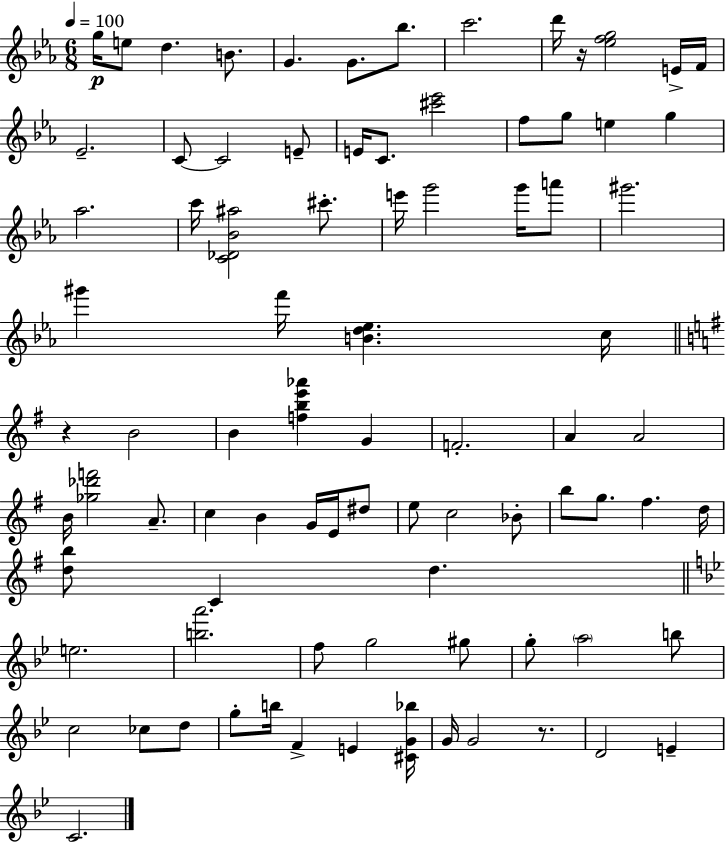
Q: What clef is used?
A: treble